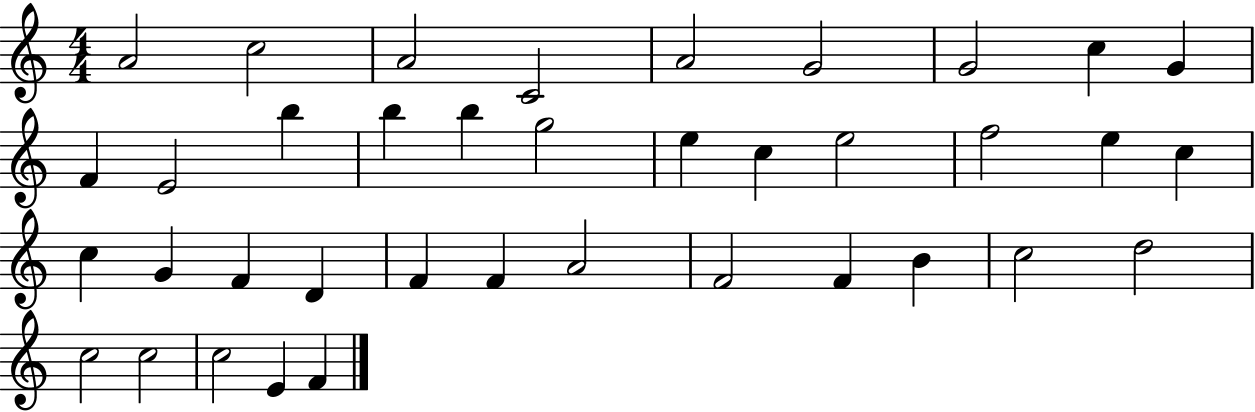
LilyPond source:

{
  \clef treble
  \numericTimeSignature
  \time 4/4
  \key c \major
  a'2 c''2 | a'2 c'2 | a'2 g'2 | g'2 c''4 g'4 | \break f'4 e'2 b''4 | b''4 b''4 g''2 | e''4 c''4 e''2 | f''2 e''4 c''4 | \break c''4 g'4 f'4 d'4 | f'4 f'4 a'2 | f'2 f'4 b'4 | c''2 d''2 | \break c''2 c''2 | c''2 e'4 f'4 | \bar "|."
}